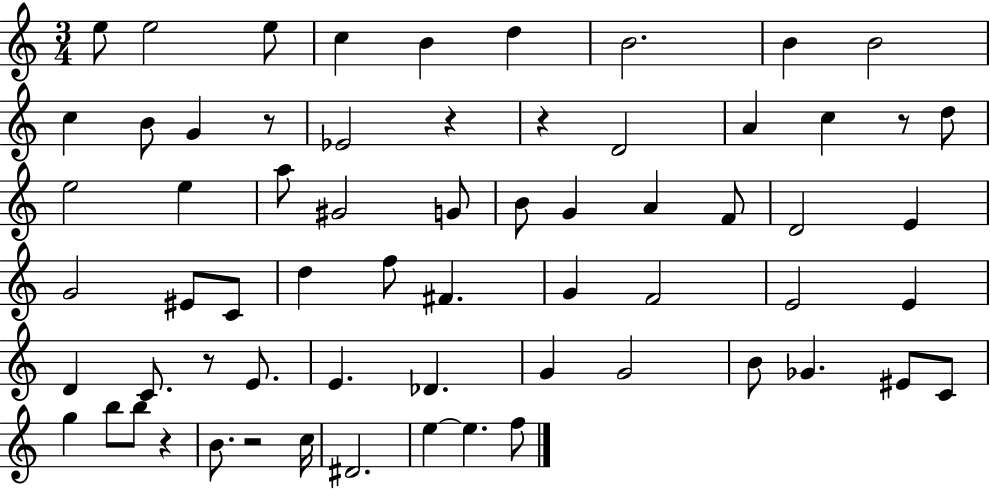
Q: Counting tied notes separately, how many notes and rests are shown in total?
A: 65